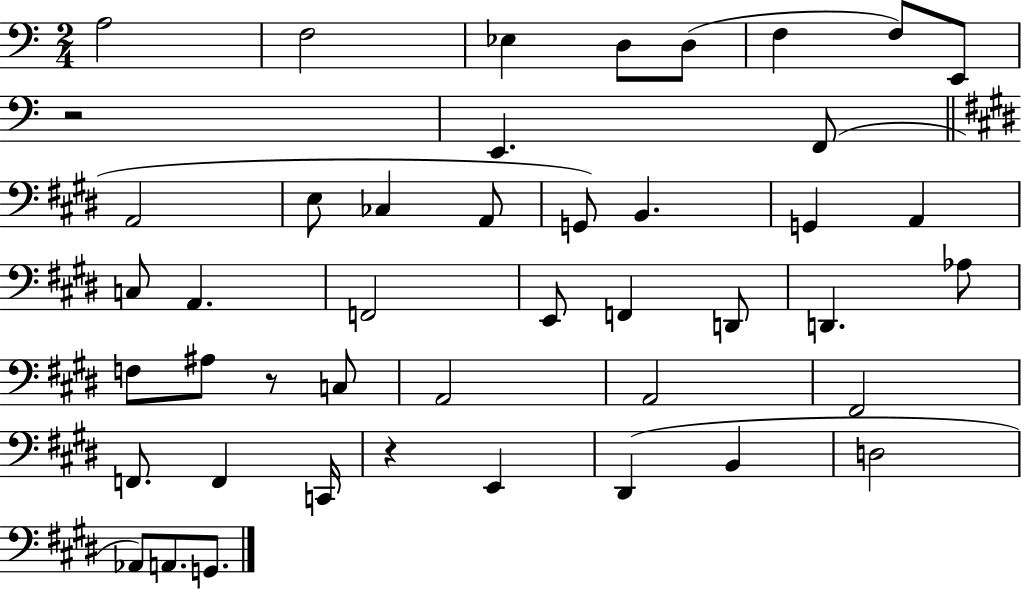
A3/h F3/h Eb3/q D3/e D3/e F3/q F3/e E2/e R/h E2/q. F2/e A2/h E3/e Cb3/q A2/e G2/e B2/q. G2/q A2/q C3/e A2/q. F2/h E2/e F2/q D2/e D2/q. Ab3/e F3/e A#3/e R/e C3/e A2/h A2/h F#2/h F2/e. F2/q C2/s R/q E2/q D#2/q B2/q D3/h Ab2/e A2/e. G2/e.